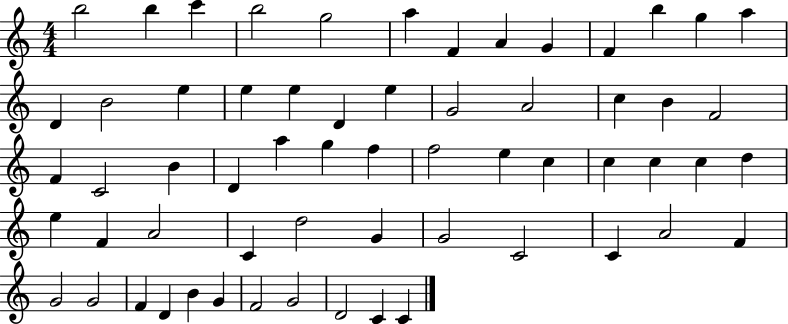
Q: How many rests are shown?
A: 0